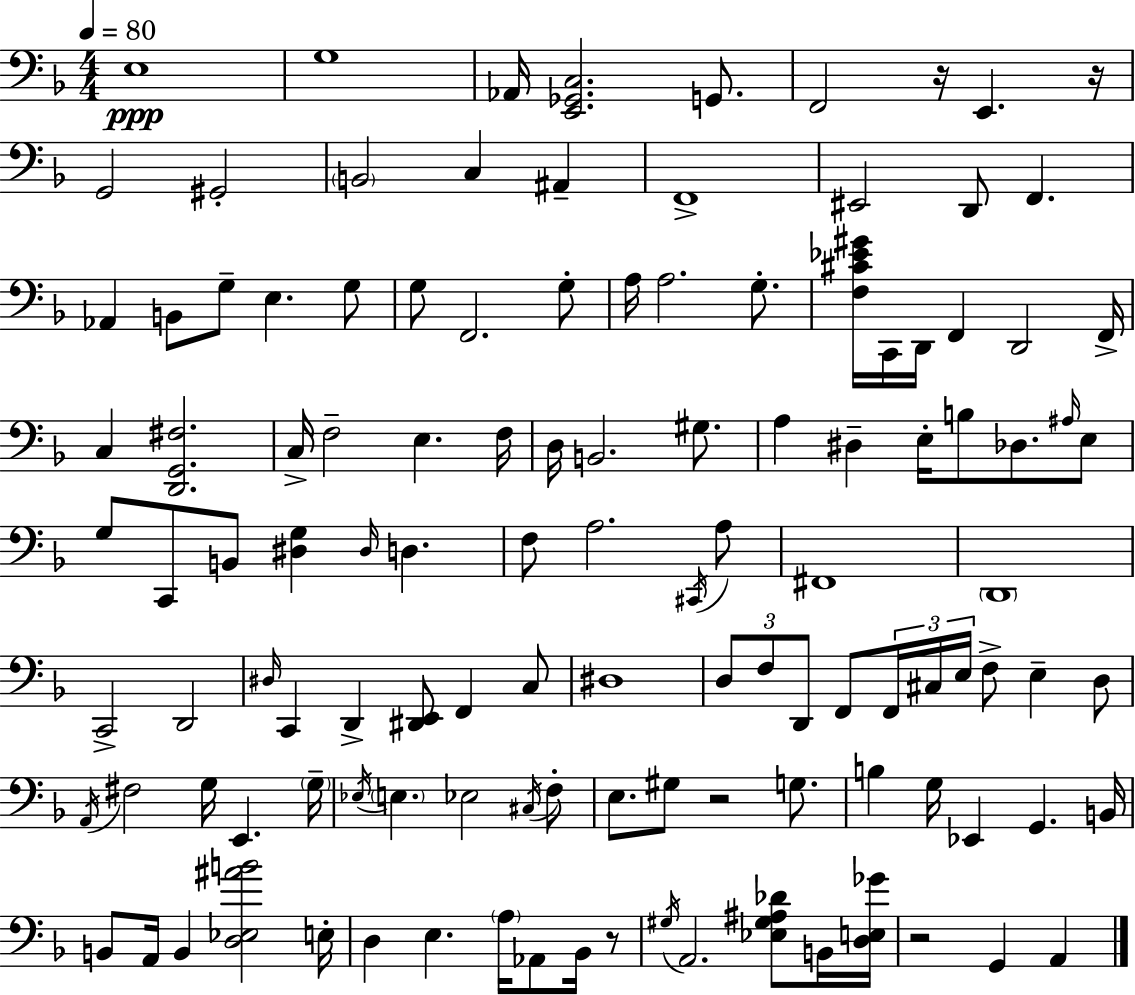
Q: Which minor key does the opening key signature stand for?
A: D minor